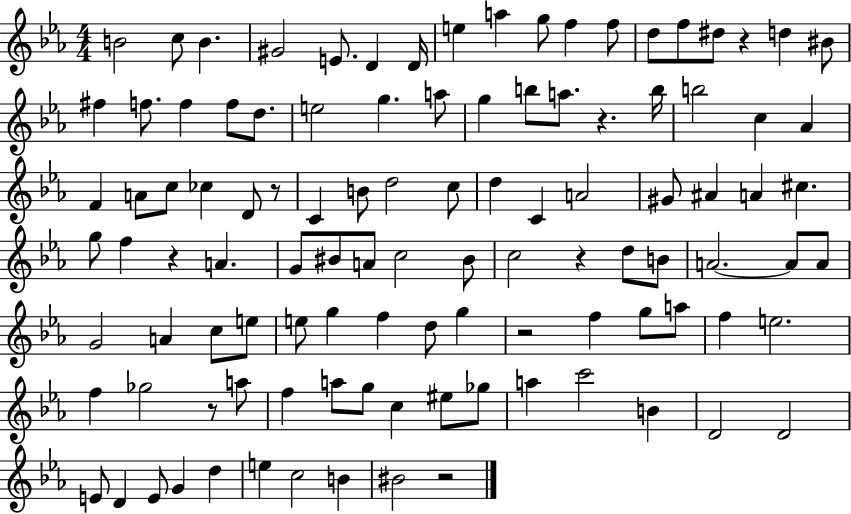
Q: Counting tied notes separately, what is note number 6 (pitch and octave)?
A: D4